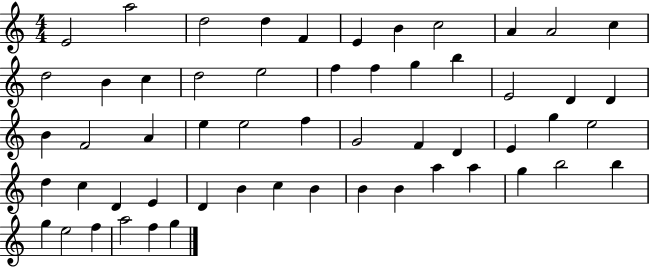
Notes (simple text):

E4/h A5/h D5/h D5/q F4/q E4/q B4/q C5/h A4/q A4/h C5/q D5/h B4/q C5/q D5/h E5/h F5/q F5/q G5/q B5/q E4/h D4/q D4/q B4/q F4/h A4/q E5/q E5/h F5/q G4/h F4/q D4/q E4/q G5/q E5/h D5/q C5/q D4/q E4/q D4/q B4/q C5/q B4/q B4/q B4/q A5/q A5/q G5/q B5/h B5/q G5/q E5/h F5/q A5/h F5/q G5/q